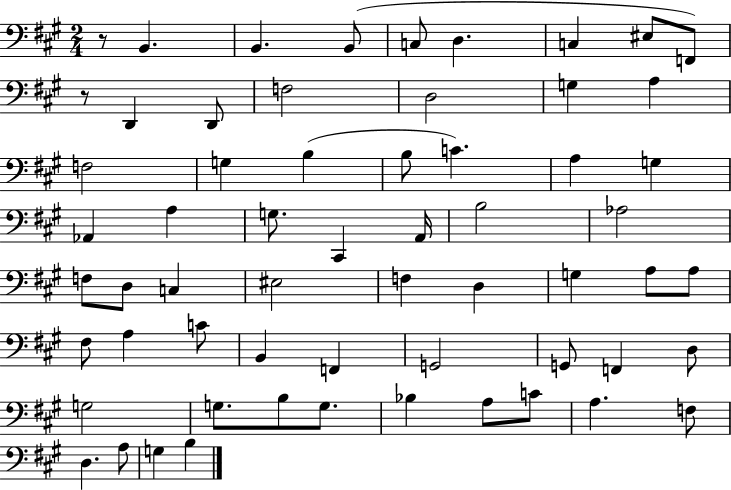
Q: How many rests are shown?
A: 2